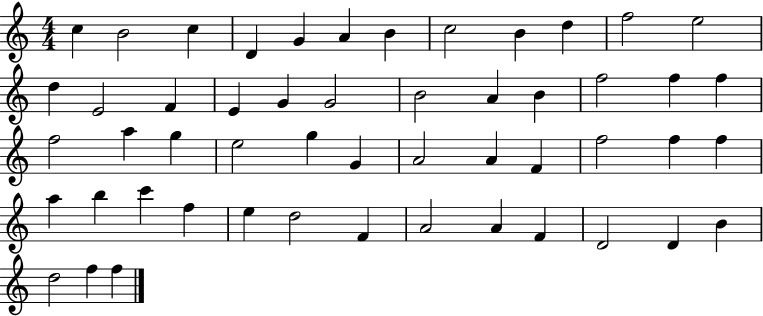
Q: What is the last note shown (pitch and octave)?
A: F5